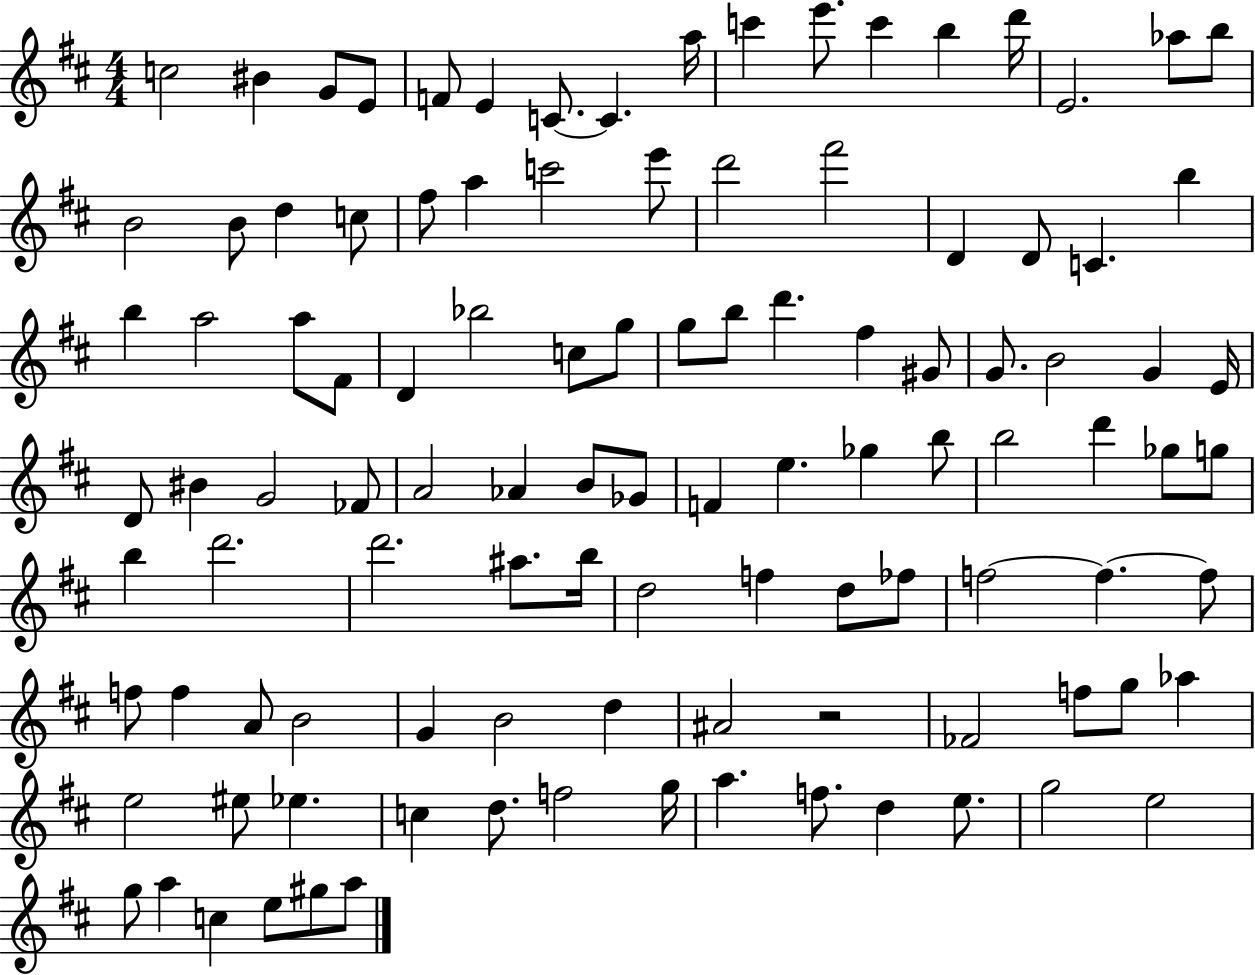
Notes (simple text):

C5/h B#4/q G4/e E4/e F4/e E4/q C4/e. C4/q. A5/s C6/q E6/e. C6/q B5/q D6/s E4/h. Ab5/e B5/e B4/h B4/e D5/q C5/e F#5/e A5/q C6/h E6/e D6/h F#6/h D4/q D4/e C4/q. B5/q B5/q A5/h A5/e F#4/e D4/q Bb5/h C5/e G5/e G5/e B5/e D6/q. F#5/q G#4/e G4/e. B4/h G4/q E4/s D4/e B#4/q G4/h Fb4/e A4/h Ab4/q B4/e Gb4/e F4/q E5/q. Gb5/q B5/e B5/h D6/q Gb5/e G5/e B5/q D6/h. D6/h. A#5/e. B5/s D5/h F5/q D5/e Fb5/e F5/h F5/q. F5/e F5/e F5/q A4/e B4/h G4/q B4/h D5/q A#4/h R/h Fb4/h F5/e G5/e Ab5/q E5/h E#5/e Eb5/q. C5/q D5/e. F5/h G5/s A5/q. F5/e. D5/q E5/e. G5/h E5/h G5/e A5/q C5/q E5/e G#5/e A5/e